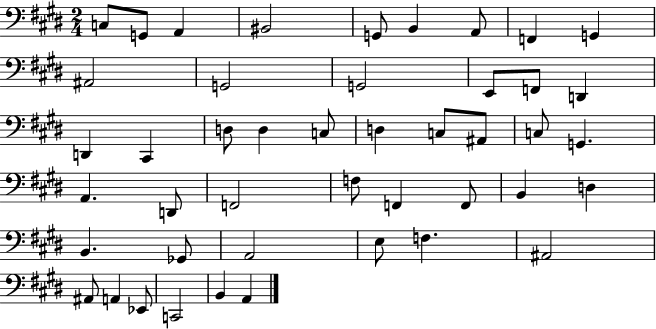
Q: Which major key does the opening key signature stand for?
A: E major